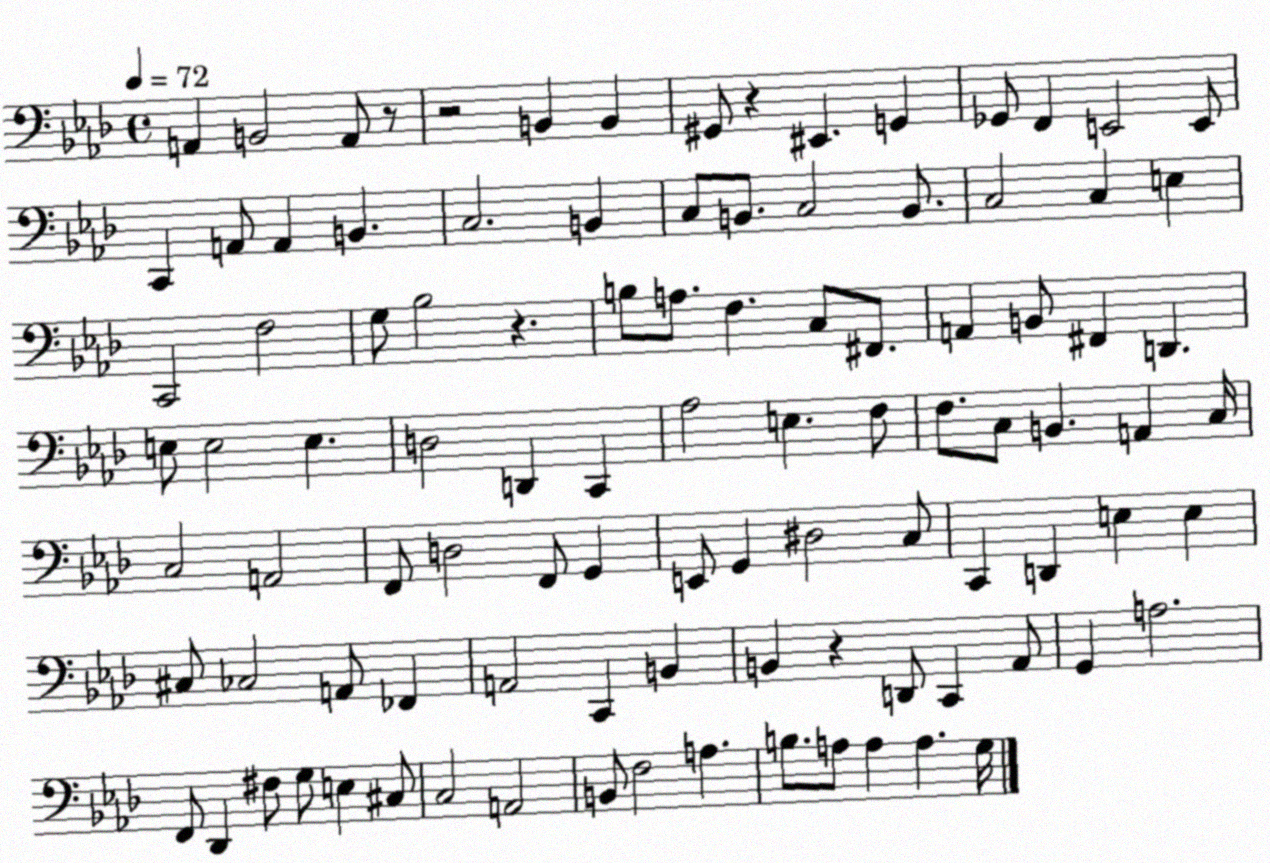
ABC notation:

X:1
T:
M:C
L:1/8
Q:1/4=72
K:Ab clef=bass
=A,,2 =B,,4 =A,, z | z4 =B,,2 =B,,2 | ^G,, z2 ^E,,3 =G,,2 | _G,, F,,2 =E,,4 =E,, |
C,,2 =A,, =A,,2 =B,,3 | C,6 =B,,2 | C, =B,,3/2 C,4 =B,,3/2 | C,4 C,2 =E,2 |
C,,4 F,4 | G, B,4 z3 | =B, =A,3/2 F,3 C, ^F,,3/2 | =A,,2 =B,, ^F,,2 =D,,3 |
=E, =E,4 =E,3 | =D,4 =D,,2 C,,2 | A,4 =E,3 F, | F,3/2 C, =B,,3 =A,,2 C,/2 |
C,4 =A,,4 | F,, =D,4 F,, G,,2 | =E,, G,,2 ^D,4 C, | C,,2 =D,,2 =E,2 =E,2 |
^C, _C,4 =A,, _F,,2 | =A,,4 C,,2 =B,,2 | =B,,2 z2 =D,, C,,2 A,, | G,,2 =A,6 |
F,, D,,2 ^F, G, =E,2 ^C, | C,4 =A,,4 | =B,, F,4 =A,3 | =B,3/2 =A, =A,2 =A,3 G,/2 |]